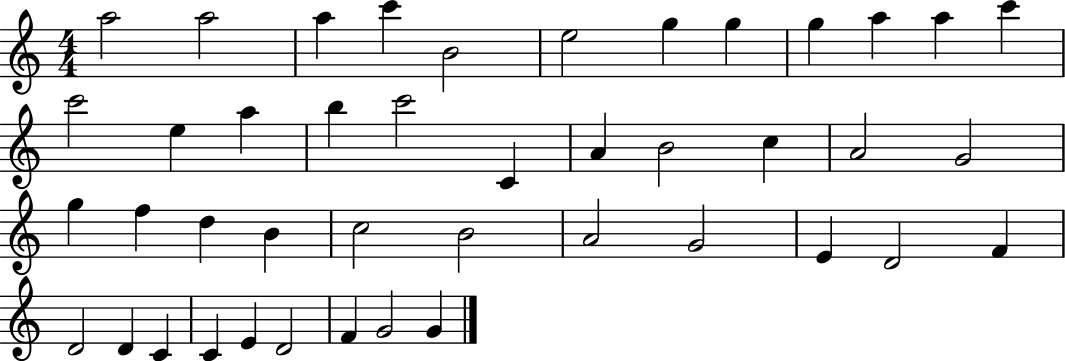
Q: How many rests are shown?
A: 0